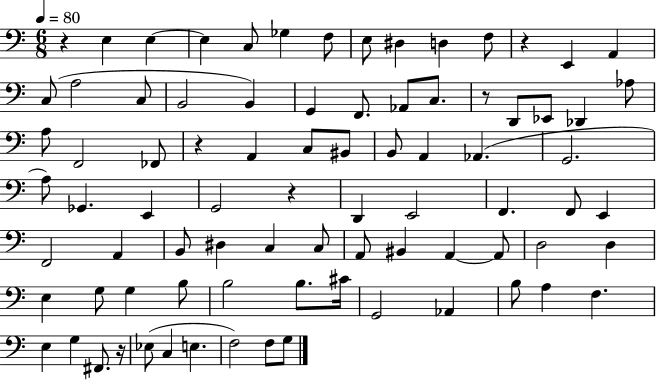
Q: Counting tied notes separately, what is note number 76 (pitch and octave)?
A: F3